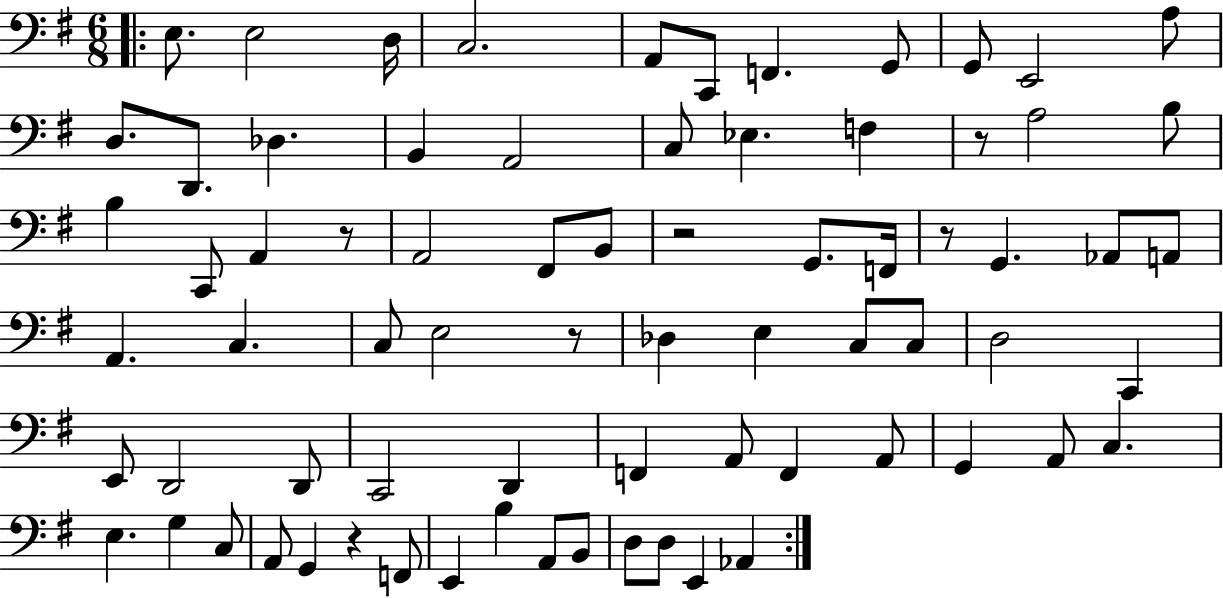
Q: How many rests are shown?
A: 6